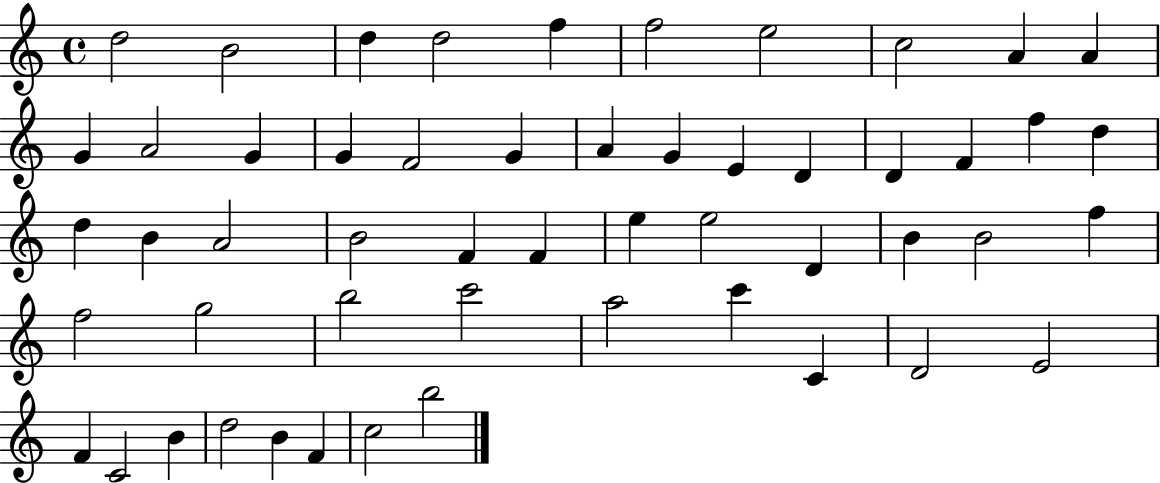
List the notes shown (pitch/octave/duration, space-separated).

D5/h B4/h D5/q D5/h F5/q F5/h E5/h C5/h A4/q A4/q G4/q A4/h G4/q G4/q F4/h G4/q A4/q G4/q E4/q D4/q D4/q F4/q F5/q D5/q D5/q B4/q A4/h B4/h F4/q F4/q E5/q E5/h D4/q B4/q B4/h F5/q F5/h G5/h B5/h C6/h A5/h C6/q C4/q D4/h E4/h F4/q C4/h B4/q D5/h B4/q F4/q C5/h B5/h